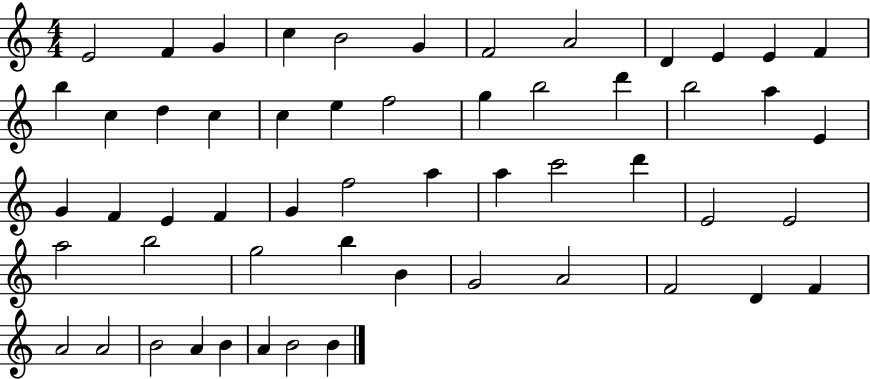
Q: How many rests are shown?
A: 0